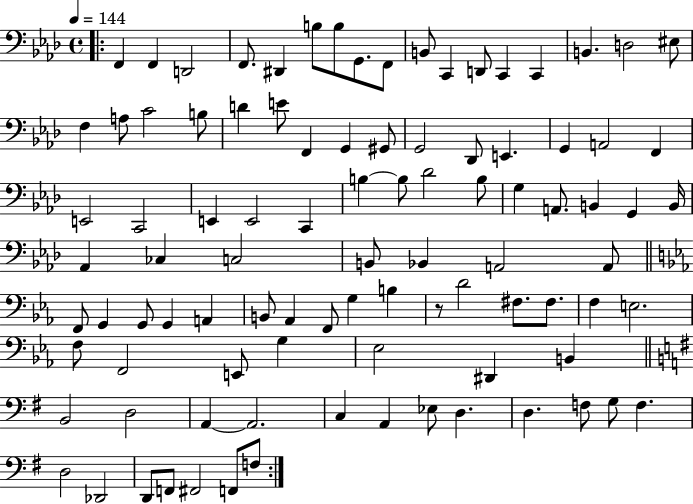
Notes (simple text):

F2/q F2/q D2/h F2/e. D#2/q B3/e B3/e G2/e. F2/e B2/e C2/q D2/e C2/q C2/q B2/q. D3/h E#3/e F3/q A3/e C4/h B3/e D4/q E4/e F2/q G2/q G#2/e G2/h Db2/e E2/q. G2/q A2/h F2/q E2/h C2/h E2/q E2/h C2/q B3/q B3/e Db4/h B3/e G3/q A2/e. B2/q G2/q B2/s Ab2/q Cb3/q C3/h B2/e Bb2/q A2/h A2/e F2/e G2/q G2/e G2/q A2/q B2/e Ab2/q F2/e G3/q B3/q R/e D4/h F#3/e. F#3/e. F3/q E3/h. F3/e F2/h E2/e G3/q Eb3/h D#2/q B2/q B2/h D3/h A2/q A2/h. C3/q A2/q Eb3/e D3/q. D3/q. F3/e G3/e F3/q. D3/h Db2/h D2/e F2/e F#2/h F2/e F3/e